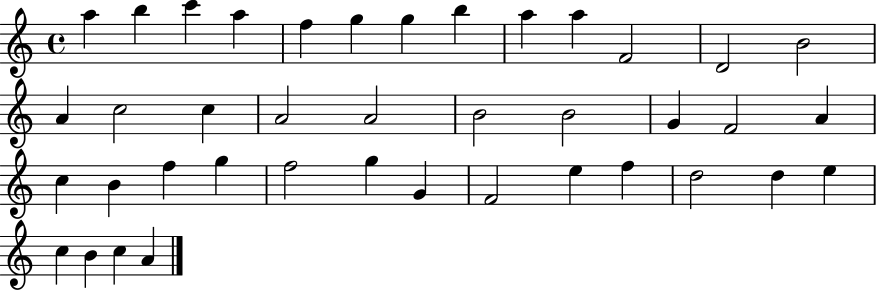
A5/q B5/q C6/q A5/q F5/q G5/q G5/q B5/q A5/q A5/q F4/h D4/h B4/h A4/q C5/h C5/q A4/h A4/h B4/h B4/h G4/q F4/h A4/q C5/q B4/q F5/q G5/q F5/h G5/q G4/q F4/h E5/q F5/q D5/h D5/q E5/q C5/q B4/q C5/q A4/q